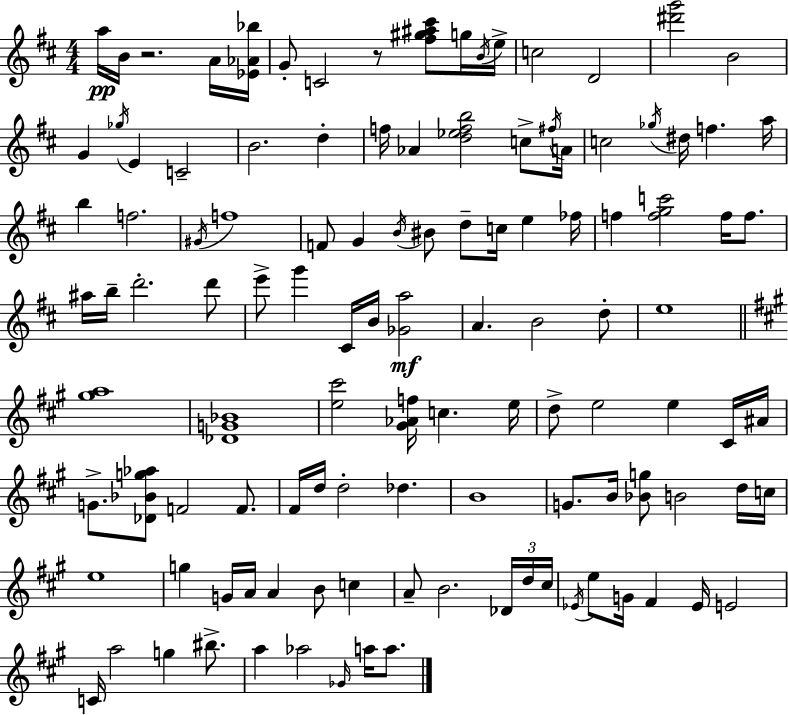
A5/s B4/s R/h. A4/s [Eb4,Ab4,Bb5]/s G4/e C4/h R/e [F#5,G#5,A#5,C#6]/e G5/s {B4/s} E5/s C5/h D4/h [D#6,G6]/h B4/h G4/q {Gb5/s} E4/q C4/h B4/h. D5/q F5/s Ab4/q [D5,Eb5,F5,B5]/h C5/e {F#5/s} A4/s C5/h {Gb5/s} D#5/s F5/q. A5/s B5/q F5/h. {G#4/s} F5/w F4/e G4/q {B4/s} B#4/e D5/e C5/s E5/q Fb5/s F5/q [F5,G5,C6]/h F5/s F5/e. A#5/s B5/s D6/h. D6/e E6/e G6/q C#4/s B4/s [Gb4,A5]/h A4/q. B4/h D5/e E5/w [G#5,A5]/w [Db4,G4,Bb4]/w [E5,C#6]/h [G#4,Ab4,F5]/s C5/q. E5/s D5/e E5/h E5/q C#4/s A#4/s G4/e. [Db4,Bb4,G5,Ab5]/e F4/h F4/e. F#4/s D5/s D5/h Db5/q. B4/w G4/e. B4/s [Bb4,G5]/e B4/h D5/s C5/s E5/w G5/q G4/s A4/s A4/q B4/e C5/q A4/e B4/h. 3(Db4/s D5/s C#5/s) {Eb4/s} E5/e G4/s F#4/q Eb4/s E4/h C4/s A5/h G5/q B#5/e. A5/q Ab5/h {Gb4/s} A5/s A5/e.